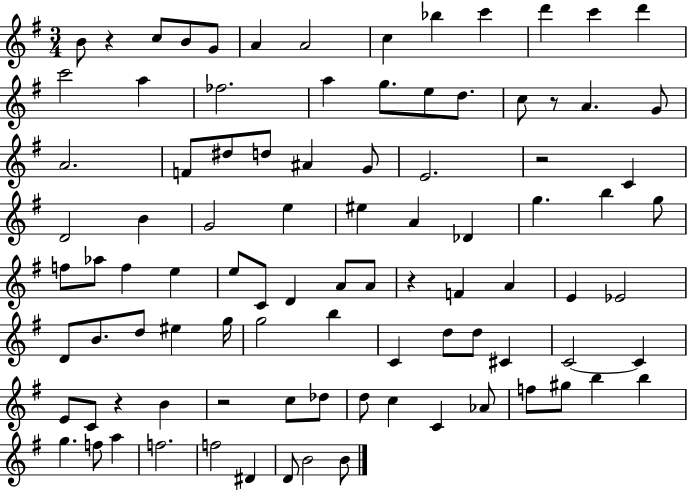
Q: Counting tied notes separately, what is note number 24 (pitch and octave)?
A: F4